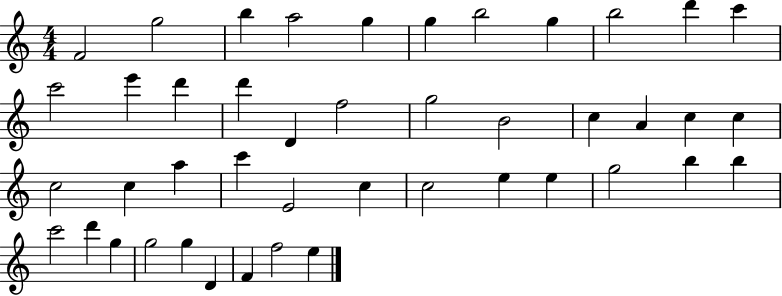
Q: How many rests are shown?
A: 0